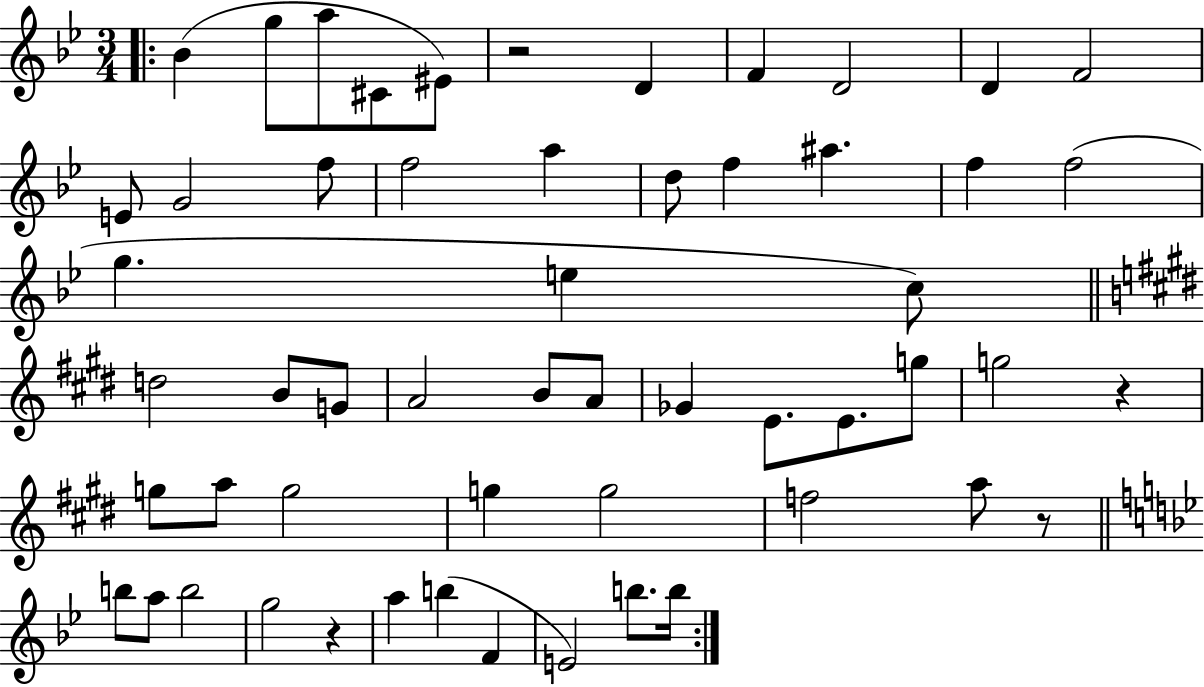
X:1
T:
M:3/4
L:1/8
K:Bb
|: (B2 g a ^C ^E) | z4 D2 | F2 D4 | D2 F4 |
=E G4 f | f4 a2 | d f2 ^a3 | f2 (f4 |
g3 =e2 c) ||
K:E
=d4 B =G | A4 B A | _G2 E3/2 E3/2 =g | =g4 z2 |
=g a =g4 | =g2 =g4 | =f4 a z ||
K:Bb
=b a =b4 | g4 z2 | a2 (=b2 F2 | =E4) =b3/2 =b/2 :|